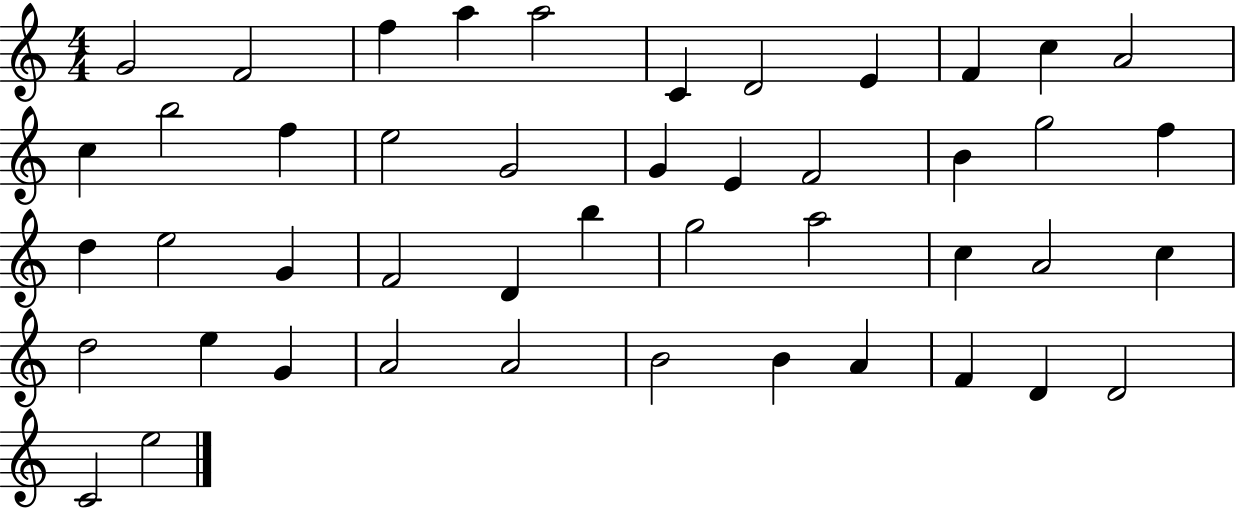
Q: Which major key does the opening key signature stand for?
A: C major